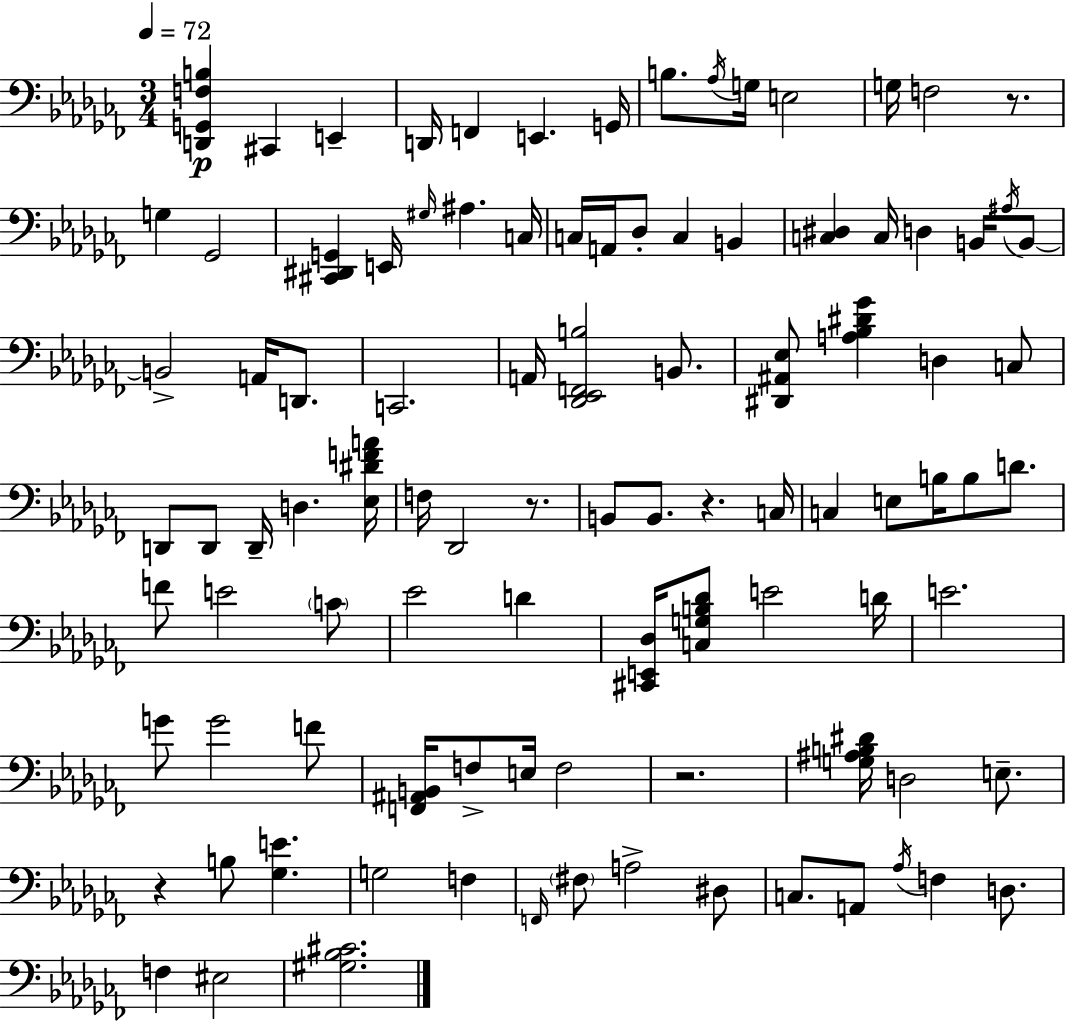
X:1
T:
M:3/4
L:1/8
Q:1/4=72
K:Abm clef=bass
!p![=D,,=G,,=F,=B,]2 ^C,,2 !tenuto!=E,,2 | =D,,/2 =F,,2 =E,,3 =G,,/2 | =B,3/2 {/A,/2} =G,/2 =E,4 | =G,/2 =F,4 z3/2 |
=G,2 _G,,4 | [^C,,^D,,=G,,]2 =E,,/2 {^G,/2} ^A,3 =C,/2 | =C,/2 =A,,/2 .D, =C,2 =B,,2 | [=C,^D,]2 =C,/2 =D,2 =B,,/2 {/^A,/2} =B,,- |
!accent!=B,,4 =A,,/2 =D,,3/2 | =C,,6 | =A,,/2 [D,,E,,=F,,=B,]4 =B,,3/2 | [^D,,^A,,E,] [=A,B,^DG]2 =D,2 =C, |
=D,, =D,, !tenuto!=D,,/2 =D,3 [E,^D=F=A]/2 | =F,/2 D,,4 z3/2 | =B,, =B,,3/2 z3 =C,/2 | =C,2 =E, =B,/2 =B, =D3/2 |
=F =E4 =C | E4 =D2 | [^C,,=E,,D,]/2 [=C,=G,=B,D] =E4 =D/2 | =E6 |
=G =G4 =F | [=F,,^A,,=B,,]/2 !accent!=F, =E,/2 =F,4 | z6 | [=G,^A,=B,^D]/2 =D,4 !tenuto!=E,3/2 |
z2 =B, [G,=E]3 | =G,4 =F,2 | {=F,,/2} ^F, !accent!=A,4 ^D, | =C,3/2 =A,, {/_A,/2} =F,2 =D,3/2 |
=F,2 ^E,4 | [^G,B,^C]6 |]